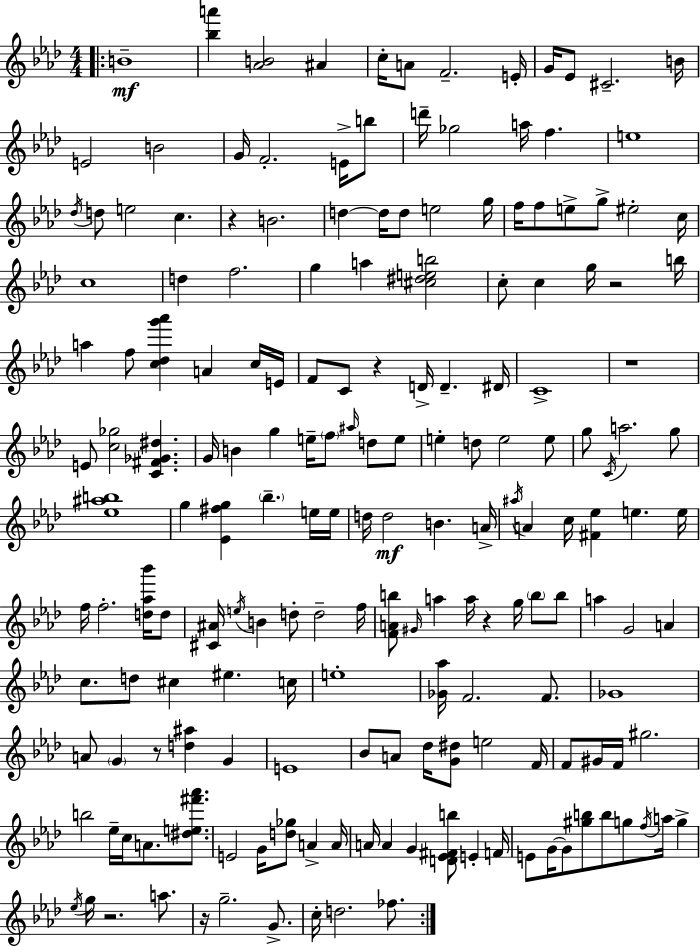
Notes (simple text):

B4/w [Bb5,A6]/q [Ab4,B4]/h A#4/q C5/s A4/e F4/h. E4/s G4/s Eb4/e C#4/h. B4/s E4/h B4/h G4/s F4/h. E4/s B5/e D6/s Gb5/h A5/s F5/q. E5/w {Db5/s} D5/e E5/h C5/q. R/q B4/h. D5/q D5/s D5/e E5/h G5/s F5/s F5/e E5/e G5/e E#5/h C5/s C5/w D5/q F5/h. G5/q A5/q [C#5,D#5,E5,B5]/h C5/e C5/q G5/s R/h B5/s A5/q F5/e [C5,Db5,G6,Ab6]/q A4/q C5/s E4/s F4/e C4/e R/q D4/s D4/q. D#4/s C4/w R/w E4/e [C5,Gb5]/h [C4,F#4,Gb4,D#5]/q. G4/s B4/q G5/q E5/s F5/e {A#5/s} D5/e E5/e E5/q D5/e E5/h E5/e G5/e {C4/s} A5/h. G5/e [Eb5,A#5,B5]/w G5/q [Eb4,F#5,G5]/q Bb5/q. E5/s E5/s D5/s D5/h B4/q. A4/s {A#5/s} A4/q C5/s [F#4,Eb5]/q E5/q. E5/s F5/s F5/h. [D5,Ab5,Bb6]/s D5/e [C#4,A#4]/s {E5/s} B4/q D5/e D5/h F5/s [F4,A4,B5]/e {G#4/s} A5/q A5/s R/q G5/s B5/e B5/e A5/q G4/h A4/q C5/e. D5/e C#5/q E#5/q. C5/s E5/w [Gb4,Ab5]/s F4/h. F4/e. Gb4/w A4/e G4/q R/e [D5,A#5]/q G4/q E4/w Bb4/e A4/e Db5/s [G4,D#5]/e E5/h F4/s F4/e G#4/s F4/s G#5/h. B5/h Eb5/s C5/s A4/e. [D#5,E5,F#6,Ab6]/e. E4/h G4/s [D5,Gb5]/e A4/q A4/s A4/s A4/q G4/q [D4,Eb4,F#4,B5]/e E4/q F4/s E4/e G4/s G4/e [G#5,B5]/e B5/e G5/e {F5/s} A5/s G5/q {Eb5/s} G5/s R/h. A5/e. R/s G5/h. G4/e. C5/s D5/h. Fb5/e.